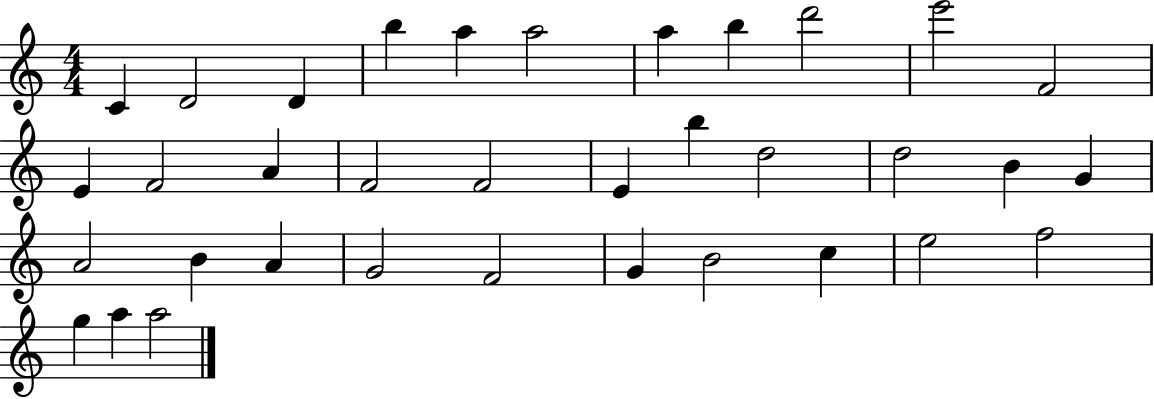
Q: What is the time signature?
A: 4/4